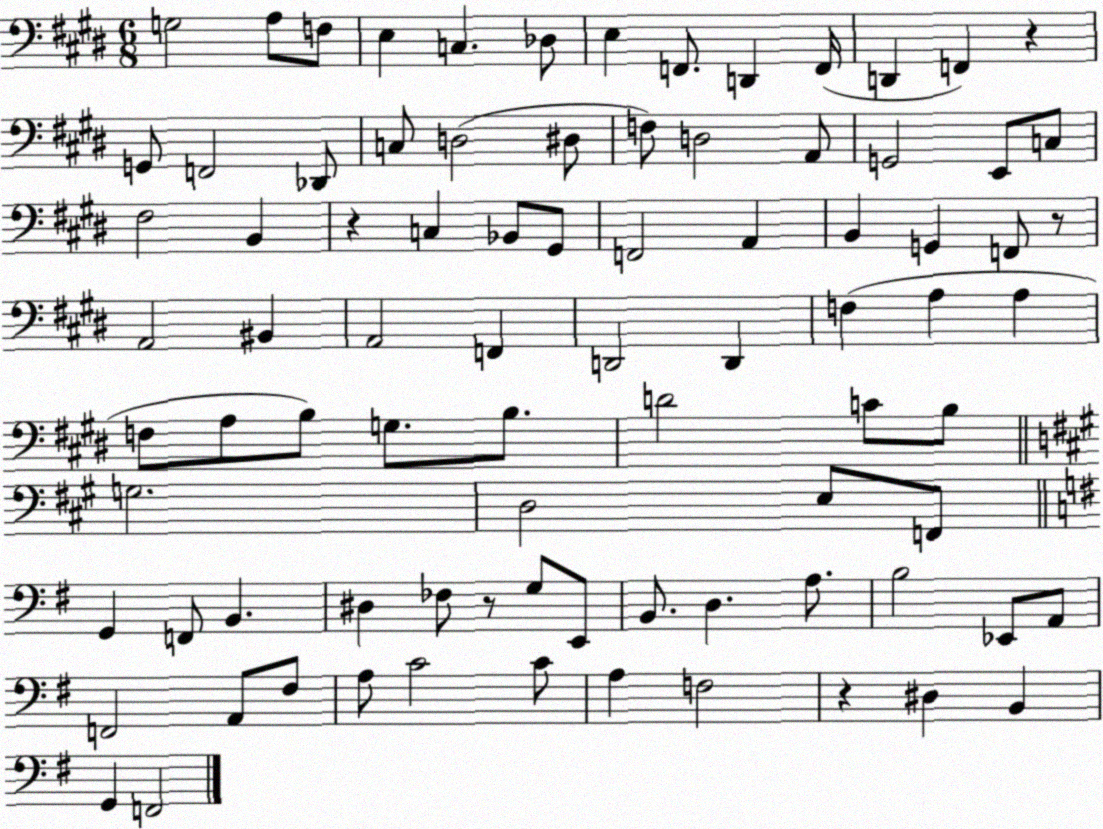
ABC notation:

X:1
T:
M:6/8
L:1/8
K:E clef=bass
=G,4 A, =F, | E,2 =C,3 _D, | E,2 =F,,3/2 =D,,2 (=F,,/2 | =D,,2 =F,,2) z2 |
=G,, =F,,4 _D,, | =C, (=D,4 ^D, | =F,) =D,4 A,, | =G,,4 E,, =C, |
F,4 B,,2 | z2 =C,2 _B,, G,, | =F,,4 A,,2 | B,,2 =G,,2 =F,, z |
A,,4 ^B,,2 | A,,4 =F,,2 | =D,,4 =D,,2 | (=F,2 A,2 A,2 |
=F, A, B,) =G,3/2 B,3/2 | =D4 =C B, ||
K:A clef=bass
=G,6 | D,4 E, =F,, ||
K:G clef=bass
G,,2 =F,, B,,3 | ^D,2 _F, z G, E,, | B,,3/2 D,3 A,3/2 | B,4 _E,, A,, |
=F,,4 A,, ^F, | A, C4 C | A,2 =F,4 | z2 ^D,2 B,,2 |
G,,2 =F,,4 |]